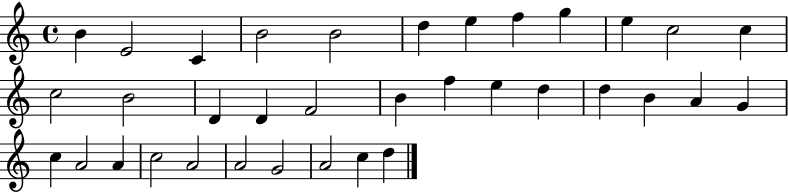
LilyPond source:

{
  \clef treble
  \time 4/4
  \defaultTimeSignature
  \key c \major
  b'4 e'2 c'4 | b'2 b'2 | d''4 e''4 f''4 g''4 | e''4 c''2 c''4 | \break c''2 b'2 | d'4 d'4 f'2 | b'4 f''4 e''4 d''4 | d''4 b'4 a'4 g'4 | \break c''4 a'2 a'4 | c''2 a'2 | a'2 g'2 | a'2 c''4 d''4 | \break \bar "|."
}